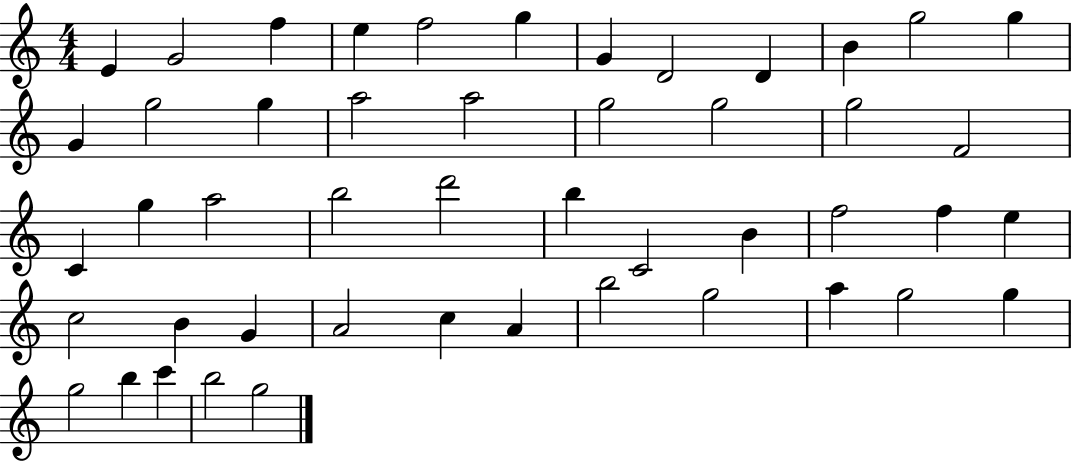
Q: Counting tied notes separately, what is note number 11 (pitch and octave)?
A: G5